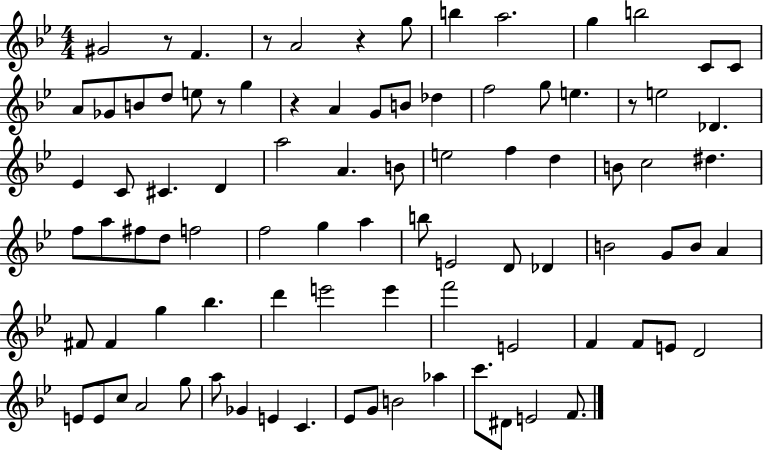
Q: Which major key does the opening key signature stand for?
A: Bb major